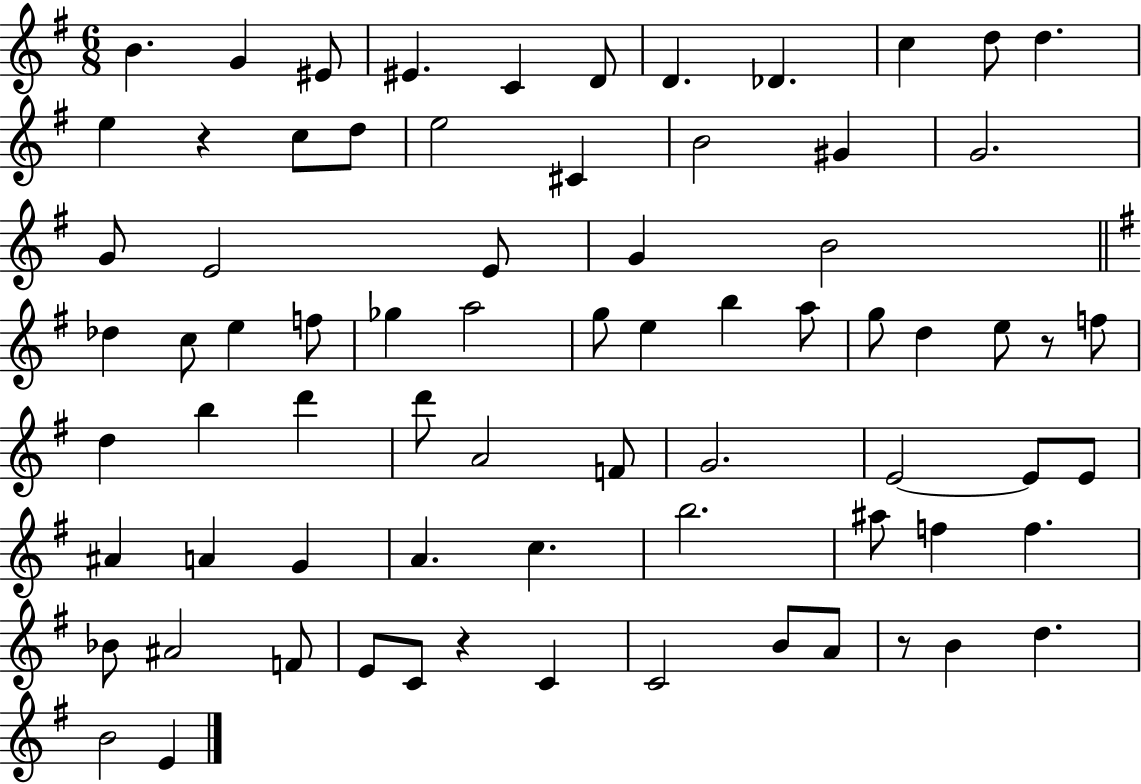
{
  \clef treble
  \numericTimeSignature
  \time 6/8
  \key g \major
  b'4. g'4 eis'8 | eis'4. c'4 d'8 | d'4. des'4. | c''4 d''8 d''4. | \break e''4 r4 c''8 d''8 | e''2 cis'4 | b'2 gis'4 | g'2. | \break g'8 e'2 e'8 | g'4 b'2 | \bar "||" \break \key e \minor des''4 c''8 e''4 f''8 | ges''4 a''2 | g''8 e''4 b''4 a''8 | g''8 d''4 e''8 r8 f''8 | \break d''4 b''4 d'''4 | d'''8 a'2 f'8 | g'2. | e'2~ e'8 e'8 | \break ais'4 a'4 g'4 | a'4. c''4. | b''2. | ais''8 f''4 f''4. | \break bes'8 ais'2 f'8 | e'8 c'8 r4 c'4 | c'2 b'8 a'8 | r8 b'4 d''4. | \break b'2 e'4 | \bar "|."
}